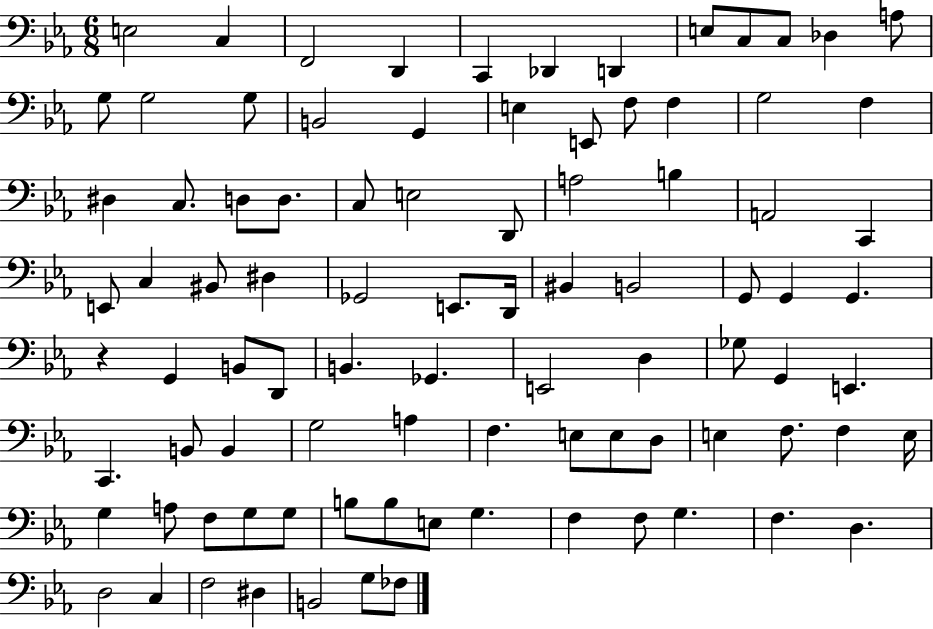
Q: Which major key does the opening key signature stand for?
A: Eb major